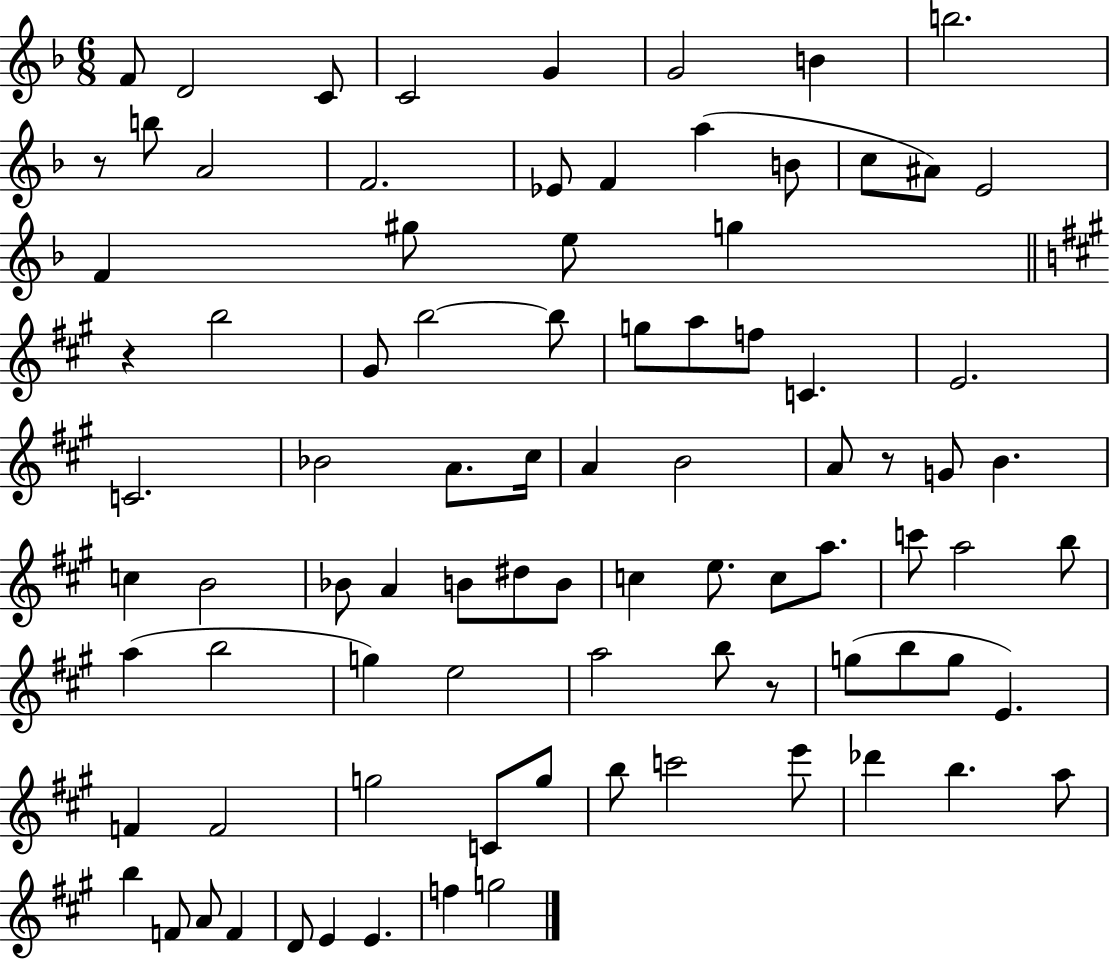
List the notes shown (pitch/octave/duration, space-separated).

F4/e D4/h C4/e C4/h G4/q G4/h B4/q B5/h. R/e B5/e A4/h F4/h. Eb4/e F4/q A5/q B4/e C5/e A#4/e E4/h F4/q G#5/e E5/e G5/q R/q B5/h G#4/e B5/h B5/e G5/e A5/e F5/e C4/q. E4/h. C4/h. Bb4/h A4/e. C#5/s A4/q B4/h A4/e R/e G4/e B4/q. C5/q B4/h Bb4/e A4/q B4/e D#5/e B4/e C5/q E5/e. C5/e A5/e. C6/e A5/h B5/e A5/q B5/h G5/q E5/h A5/h B5/e R/e G5/e B5/e G5/e E4/q. F4/q F4/h G5/h C4/e G5/e B5/e C6/h E6/e Db6/q B5/q. A5/e B5/q F4/e A4/e F4/q D4/e E4/q E4/q. F5/q G5/h